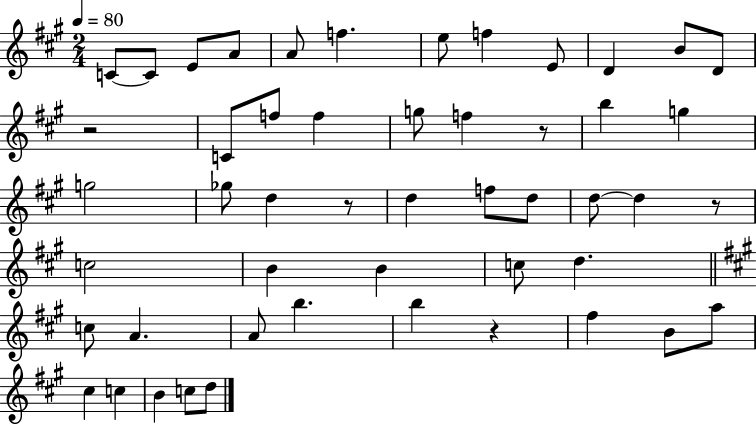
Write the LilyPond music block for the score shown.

{
  \clef treble
  \numericTimeSignature
  \time 2/4
  \key a \major
  \tempo 4 = 80
  c'8~ c'8 e'8 a'8 | a'8 f''4. | e''8 f''4 e'8 | d'4 b'8 d'8 | \break r2 | c'8 f''8 f''4 | g''8 f''4 r8 | b''4 g''4 | \break g''2 | ges''8 d''4 r8 | d''4 f''8 d''8 | d''8~ d''4 r8 | \break c''2 | b'4 b'4 | c''8 d''4. | \bar "||" \break \key a \major c''8 a'4. | a'8 b''4. | b''4 r4 | fis''4 b'8 a''8 | \break cis''4 c''4 | b'4 c''8 d''8 | \bar "|."
}